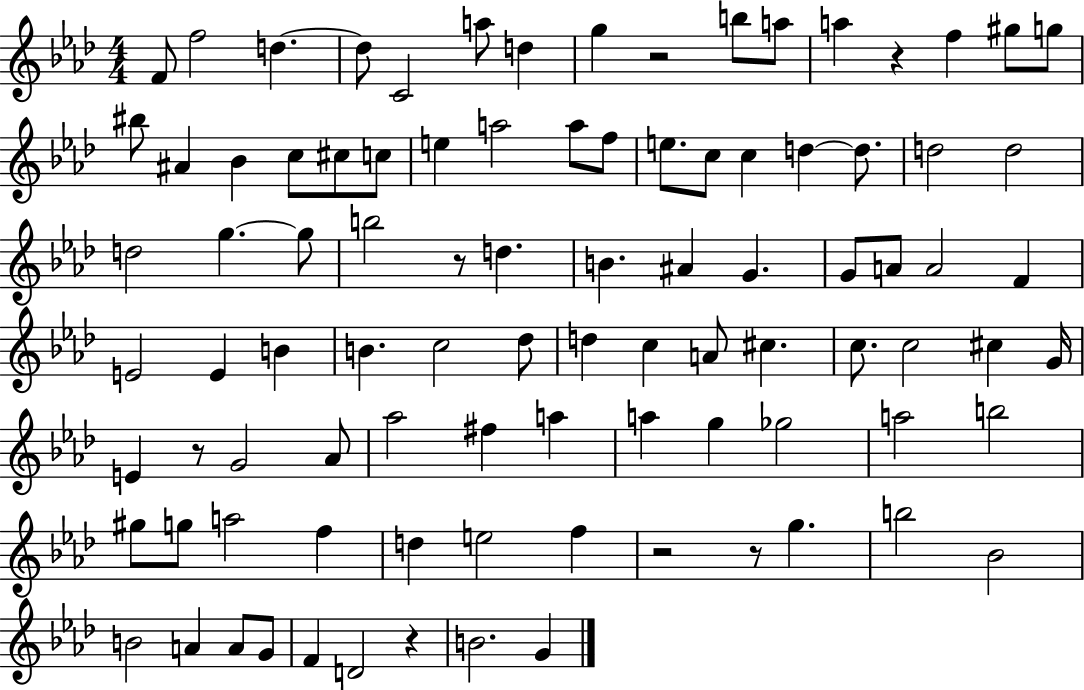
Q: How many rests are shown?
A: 7